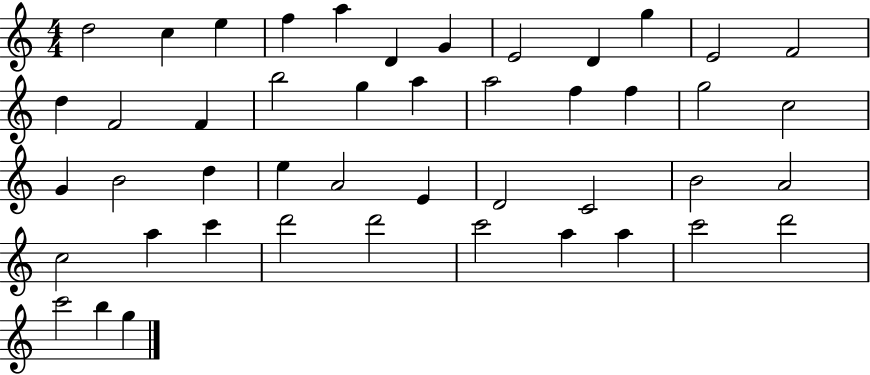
D5/h C5/q E5/q F5/q A5/q D4/q G4/q E4/h D4/q G5/q E4/h F4/h D5/q F4/h F4/q B5/h G5/q A5/q A5/h F5/q F5/q G5/h C5/h G4/q B4/h D5/q E5/q A4/h E4/q D4/h C4/h B4/h A4/h C5/h A5/q C6/q D6/h D6/h C6/h A5/q A5/q C6/h D6/h C6/h B5/q G5/q